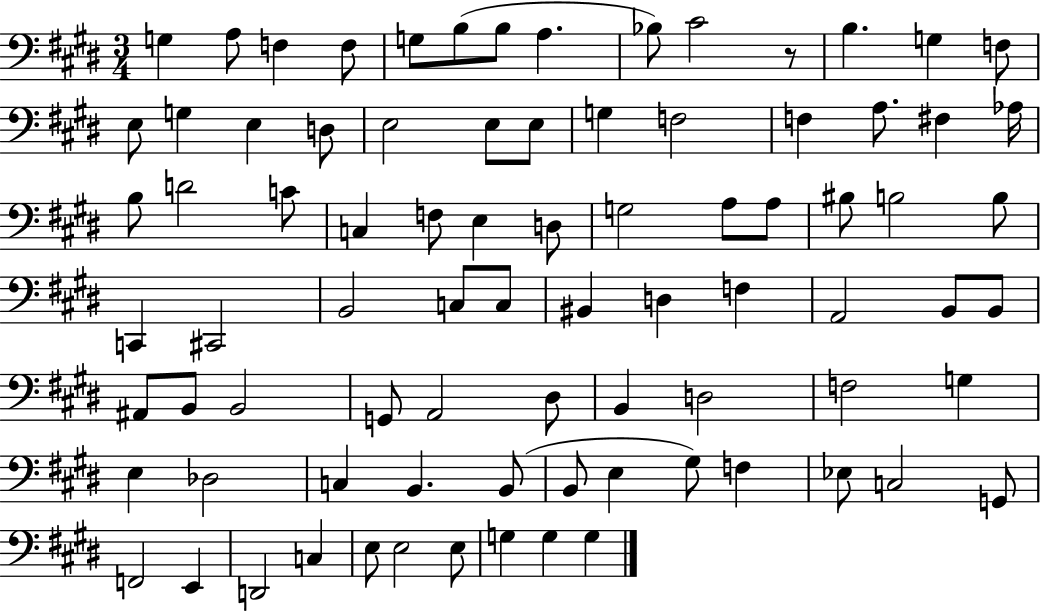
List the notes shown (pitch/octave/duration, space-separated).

G3/q A3/e F3/q F3/e G3/e B3/e B3/e A3/q. Bb3/e C#4/h R/e B3/q. G3/q F3/e E3/e G3/q E3/q D3/e E3/h E3/e E3/e G3/q F3/h F3/q A3/e. F#3/q Ab3/s B3/e D4/h C4/e C3/q F3/e E3/q D3/e G3/h A3/e A3/e B#3/e B3/h B3/e C2/q C#2/h B2/h C3/e C3/e B#2/q D3/q F3/q A2/h B2/e B2/e A#2/e B2/e B2/h G2/e A2/h D#3/e B2/q D3/h F3/h G3/q E3/q Db3/h C3/q B2/q. B2/e B2/e E3/q G#3/e F3/q Eb3/e C3/h G2/e F2/h E2/q D2/h C3/q E3/e E3/h E3/e G3/q G3/q G3/q